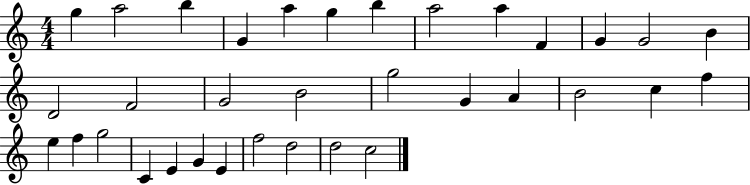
{
  \clef treble
  \numericTimeSignature
  \time 4/4
  \key c \major
  g''4 a''2 b''4 | g'4 a''4 g''4 b''4 | a''2 a''4 f'4 | g'4 g'2 b'4 | \break d'2 f'2 | g'2 b'2 | g''2 g'4 a'4 | b'2 c''4 f''4 | \break e''4 f''4 g''2 | c'4 e'4 g'4 e'4 | f''2 d''2 | d''2 c''2 | \break \bar "|."
}